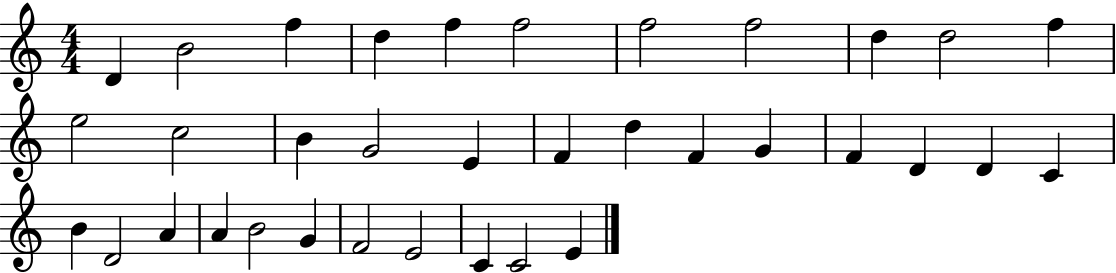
{
  \clef treble
  \numericTimeSignature
  \time 4/4
  \key c \major
  d'4 b'2 f''4 | d''4 f''4 f''2 | f''2 f''2 | d''4 d''2 f''4 | \break e''2 c''2 | b'4 g'2 e'4 | f'4 d''4 f'4 g'4 | f'4 d'4 d'4 c'4 | \break b'4 d'2 a'4 | a'4 b'2 g'4 | f'2 e'2 | c'4 c'2 e'4 | \break \bar "|."
}